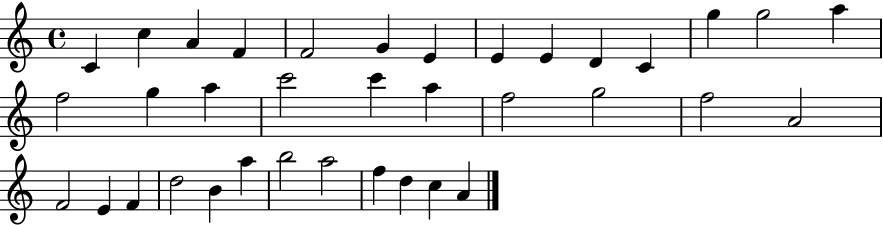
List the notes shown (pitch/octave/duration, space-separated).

C4/q C5/q A4/q F4/q F4/h G4/q E4/q E4/q E4/q D4/q C4/q G5/q G5/h A5/q F5/h G5/q A5/q C6/h C6/q A5/q F5/h G5/h F5/h A4/h F4/h E4/q F4/q D5/h B4/q A5/q B5/h A5/h F5/q D5/q C5/q A4/q